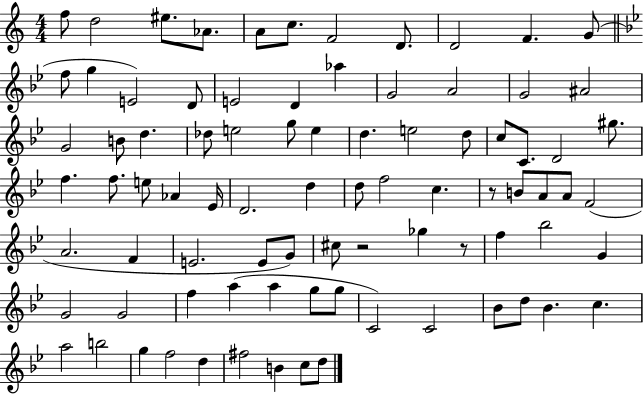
F5/e D5/h E#5/e. Ab4/e. A4/e C5/e. F4/h D4/e. D4/h F4/q. G4/e F5/e G5/q E4/h D4/e E4/h D4/q Ab5/q G4/h A4/h G4/h A#4/h G4/h B4/e D5/q. Db5/e E5/h G5/e E5/q D5/q. E5/h D5/e C5/e C4/e. D4/h G#5/e. F5/q. F5/e. E5/e Ab4/q Eb4/s D4/h. D5/q D5/e F5/h C5/q. R/e B4/e A4/e A4/e F4/h A4/h. F4/q E4/h. E4/e G4/e C#5/e R/h Gb5/q R/e F5/q Bb5/h G4/q G4/h G4/h F5/q A5/q A5/q G5/e G5/e C4/h C4/h Bb4/e D5/e Bb4/q. C5/q. A5/h B5/h G5/q F5/h D5/q F#5/h B4/q C5/e D5/e